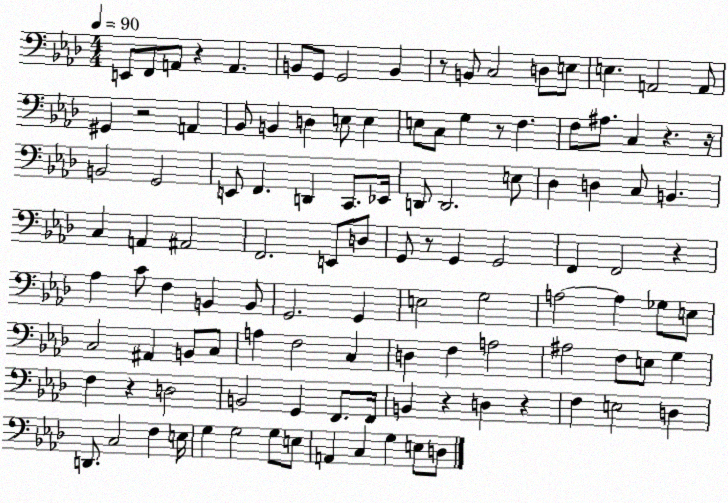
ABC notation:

X:1
T:
M:4/4
L:1/8
Q:1/4=90
K:Ab clef=bass
=E,, F,, =A,, z2 =A,,3 | =B,, G,, G,,4 =B,,2 | z =B,, C,4 =D, =E, | =E,3 =A,,4 =A,, |
^G,,2 z4 =A,,2 | B,, =B,,2 =D,2 =E, =E,2 | =E, C, G,2 z F,3 | F, ^A,3/2 C,2 z3 z/2 |
=B,,4 G,,4 | =E,, F,,3 =D,,2 C,,3/2 _E,,/2 | =D,, =D,,6 =E, | D,2 =D,2 C, =B,,3 |
C,2 =A,,2 ^A,,4 | F,,6 =E,, =D, | G,, z G,,2 G,,4 | F,,2 F,,4 z2 |
A,2 C F,2 =B,,2 =B,, | G,,6 G,,2 | =E,4 G,4 | =A,4- =A,2 _G, =E, |
C,4 ^A,,2 =B,, C, | =A,2 F,4 C,2 | =D,2 F,2 =A,4 | ^A,4 F, =E, G,2 |
F,2 z2 =D,4 | =B,,4 G,,2 F,,3/2 F,,/2 | =B,,2 z2 =D,2 z2 | F,2 =E,4 =D,2 |
=D,,3/2 C,4 F,2 =E,/2 | G,2 G,4 G, =E, | =A,,2 C,2 G,2 =E, =D, |]